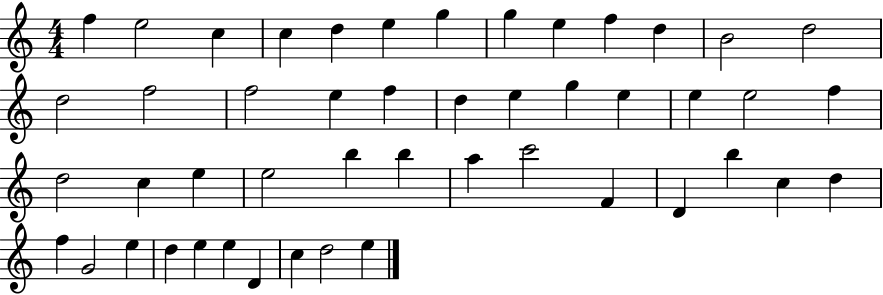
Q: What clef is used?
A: treble